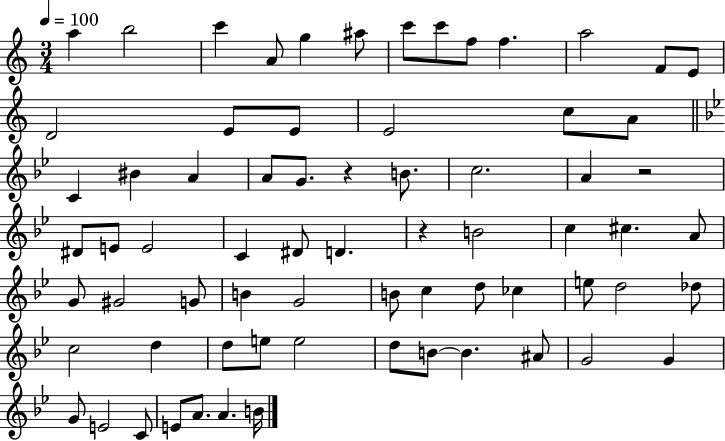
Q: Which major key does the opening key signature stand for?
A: C major